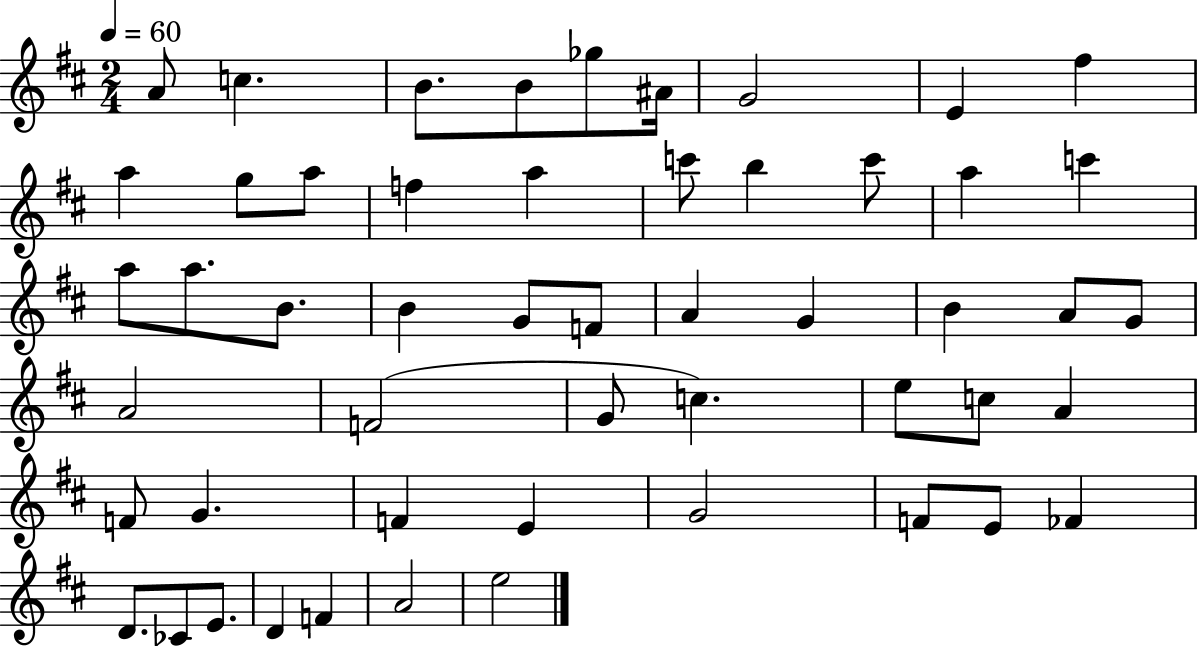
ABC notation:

X:1
T:
M:2/4
L:1/8
Q:1/4=60
K:D
A =c3 | B3/2 B _g ^A/2 | G4 | E2 f2 |
a2 g a | =f2 a2 | =c' b2 =c' | a2 =c'2 |
a a3/2 B3/2 | B2 G =F | A2 G2 | B2 A G |
A4 | (=F4 | G =c3) | e =c A2 |
=F G3 | =F2 E2 | G4 | =F E _F2 |
D3/2 _C E3/2 | D2 =F2 | A4 | e4 |]